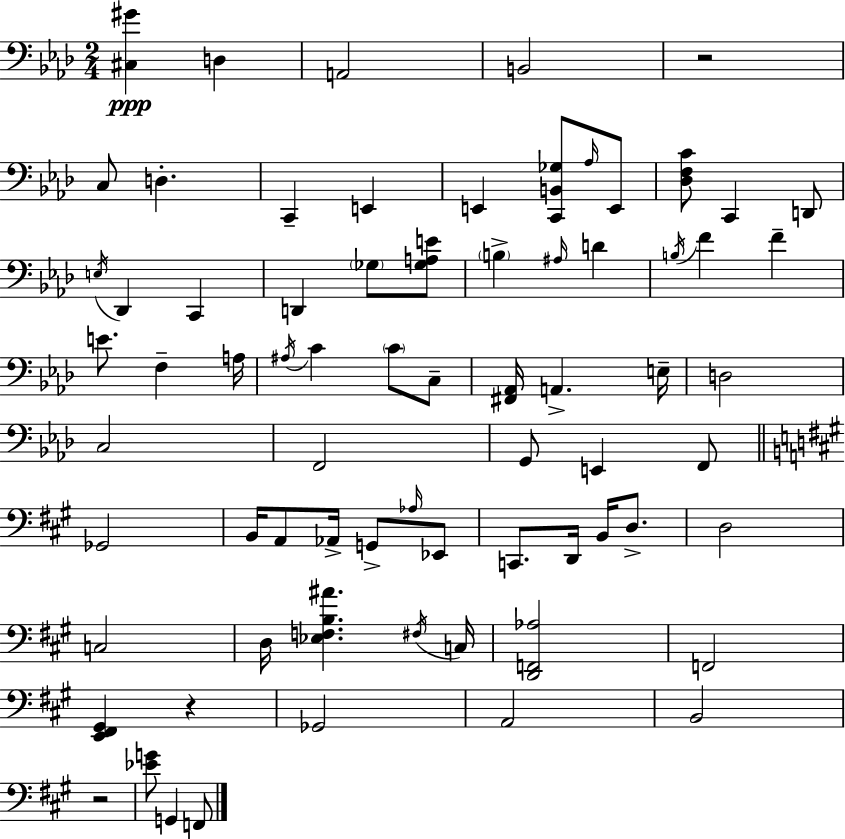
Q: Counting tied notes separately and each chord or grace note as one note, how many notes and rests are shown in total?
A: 72